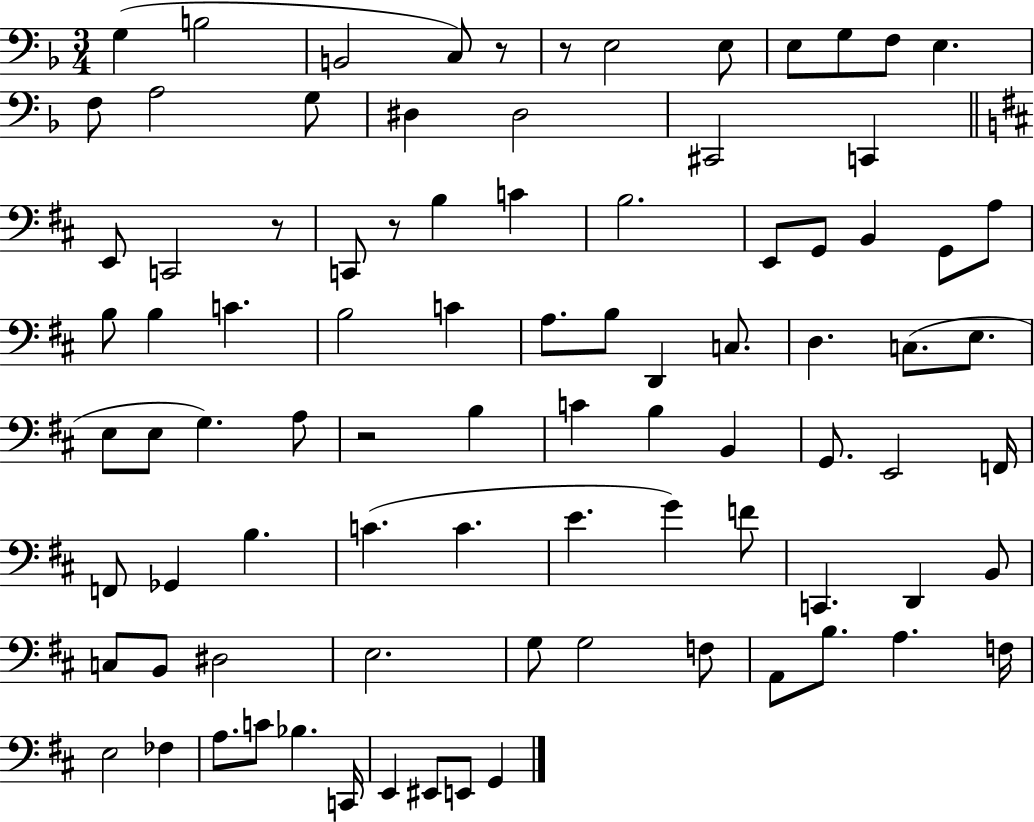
{
  \clef bass
  \numericTimeSignature
  \time 3/4
  \key f \major
  g4( b2 | b,2 c8) r8 | r8 e2 e8 | e8 g8 f8 e4. | \break f8 a2 g8 | dis4 dis2 | cis,2 c,4 | \bar "||" \break \key b \minor e,8 c,2 r8 | c,8 r8 b4 c'4 | b2. | e,8 g,8 b,4 g,8 a8 | \break b8 b4 c'4. | b2 c'4 | a8. b8 d,4 c8. | d4. c8.( e8. | \break e8 e8 g4.) a8 | r2 b4 | c'4 b4 b,4 | g,8. e,2 f,16 | \break f,8 ges,4 b4. | c'4.( c'4. | e'4. g'4) f'8 | c,4. d,4 b,8 | \break c8 b,8 dis2 | e2. | g8 g2 f8 | a,8 b8. a4. f16 | \break e2 fes4 | a8. c'8 bes4. c,16 | e,4 eis,8 e,8 g,4 | \bar "|."
}